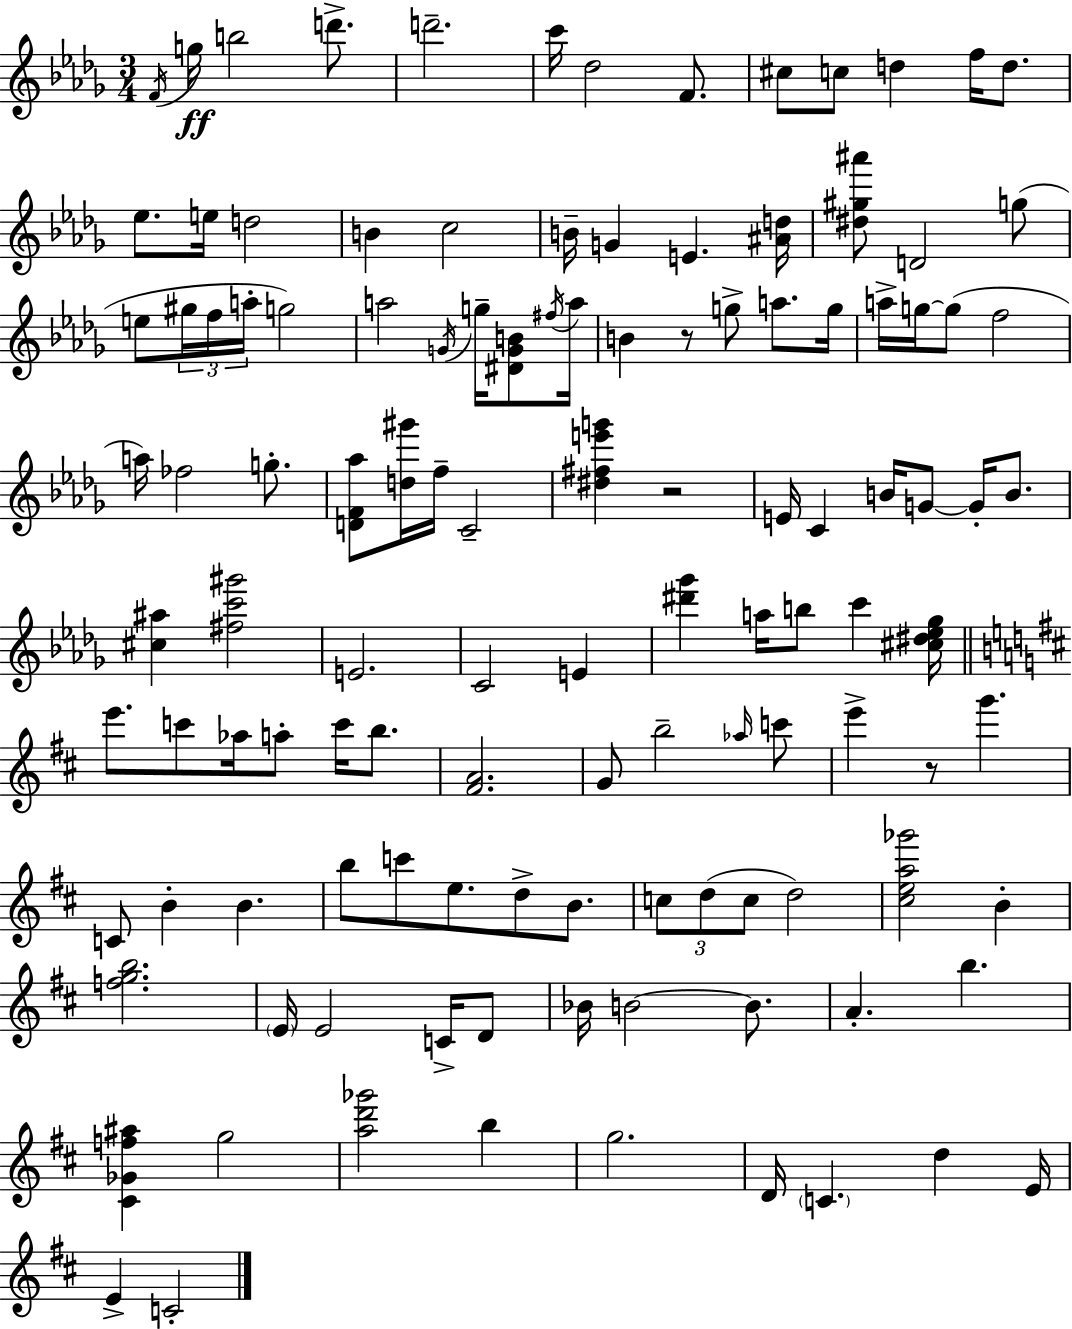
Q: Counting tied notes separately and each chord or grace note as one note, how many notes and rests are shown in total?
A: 119